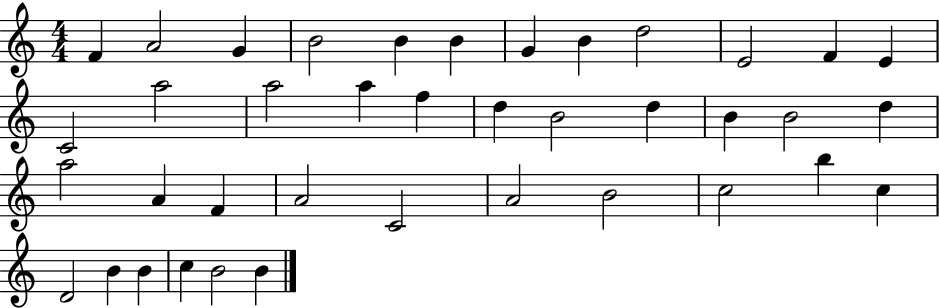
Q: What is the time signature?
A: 4/4